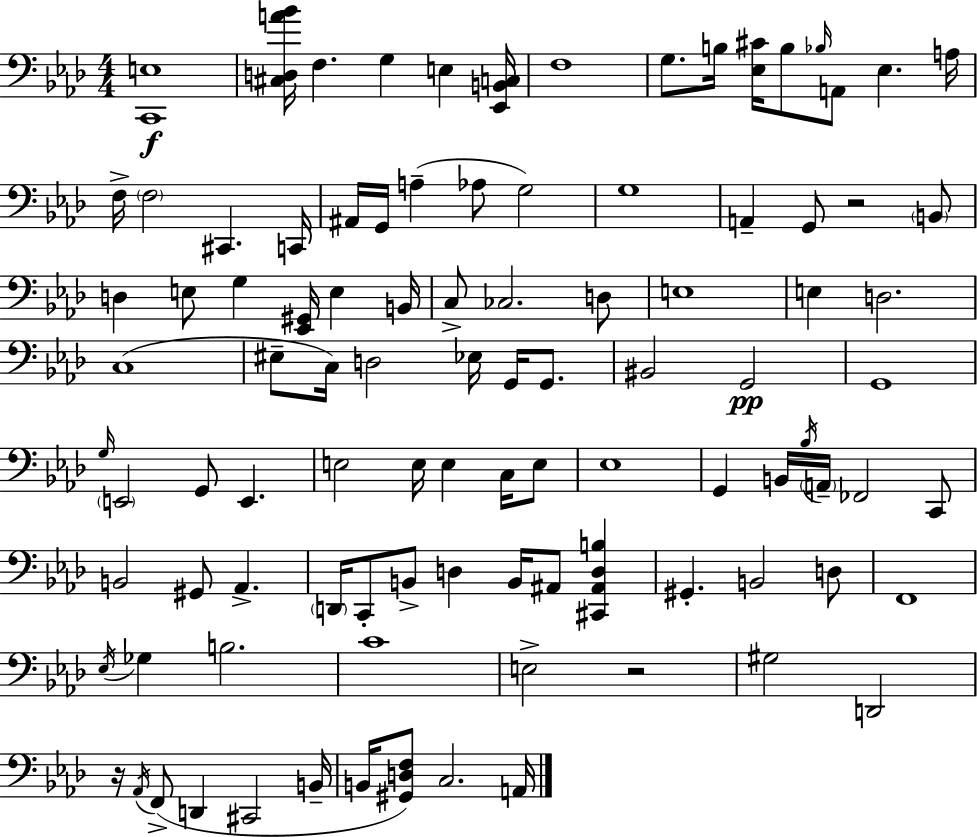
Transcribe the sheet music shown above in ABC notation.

X:1
T:
M:4/4
L:1/8
K:Ab clef=bass
!f![C,,=E,]8 | [^C,=D,=AB]/2 F,3 G,2 =E,2 [_E,,=B,,=C,]/2 | F,8 | G,3/2 =B,/2 [E,^C]/2 =B, {_B,/2} =A,, E,3 =A,/2 |
!accent!F,/2 F,4 ^C,,3 =C,,/2 | ^A,,/2 G,,/2 (!tenuto!=A,2 _A, G,4) | G,8 | !tenuto!=A,,2 G,, z4 =B,, |
=D,2 =E, G,2 [_E,,^G,,]/2 =E,2 =B,,/2 | !accent!C, _C,6 =D, | =E,8 | =E,2 =D,6 |
(C,8 | !tenuto!^E, C,/2) =D,4 _E,/2 G,,/2 G,,3/2 | ^B,,4 !pp!G,,4 | G,,8 |
{G,/2} =E,,4 G,, =E,,3 | =E,4 =E,/2 =E,2 C,/2 =E, | E,8 | G,,2 =B,,/2 {/_B,/2} !tenuto!=A,,/2 _F,,4 C,, |
=B,,4 ^G,, !accent!A,,3 | =D,,/2 .C,, !accent!=B,, =D,2 =B,,/2 ^A,, [^C,,^A,,=D,=B,]2 | .^G,,3 =B,,4 =D, | F,,8 |
{/E,/2} _G,2 =B,6 | C8 | !accent!=E,4 z4 | ^G,4 =D,,4 |
z/2 {/A,,/2} (!accent!F,, =D,,2 ^C,,4 !tenuto!=B,,/2 | =B,,/2 [^G,,=D,F,]) C,6 =A,,/2 |]